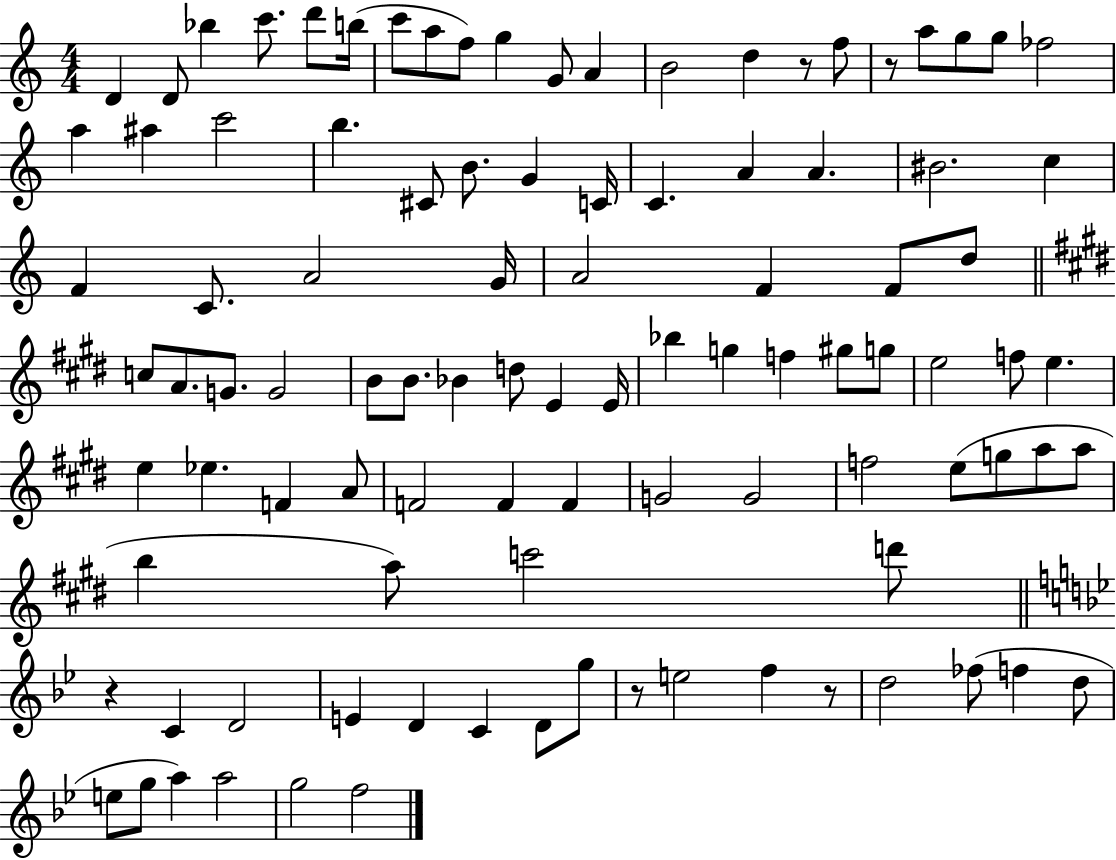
{
  \clef treble
  \numericTimeSignature
  \time 4/4
  \key c \major
  d'4 d'8 bes''4 c'''8. d'''8 b''16( | c'''8 a''8 f''8) g''4 g'8 a'4 | b'2 d''4 r8 f''8 | r8 a''8 g''8 g''8 fes''2 | \break a''4 ais''4 c'''2 | b''4. cis'8 b'8. g'4 c'16 | c'4. a'4 a'4. | bis'2. c''4 | \break f'4 c'8. a'2 g'16 | a'2 f'4 f'8 d''8 | \bar "||" \break \key e \major c''8 a'8. g'8. g'2 | b'8 b'8. bes'4 d''8 e'4 e'16 | bes''4 g''4 f''4 gis''8 g''8 | e''2 f''8 e''4. | \break e''4 ees''4. f'4 a'8 | f'2 f'4 f'4 | g'2 g'2 | f''2 e''8( g''8 a''8 a''8 | \break b''4 a''8) c'''2 d'''8 | \bar "||" \break \key bes \major r4 c'4 d'2 | e'4 d'4 c'4 d'8 g''8 | r8 e''2 f''4 r8 | d''2 fes''8( f''4 d''8 | \break e''8 g''8 a''4) a''2 | g''2 f''2 | \bar "|."
}